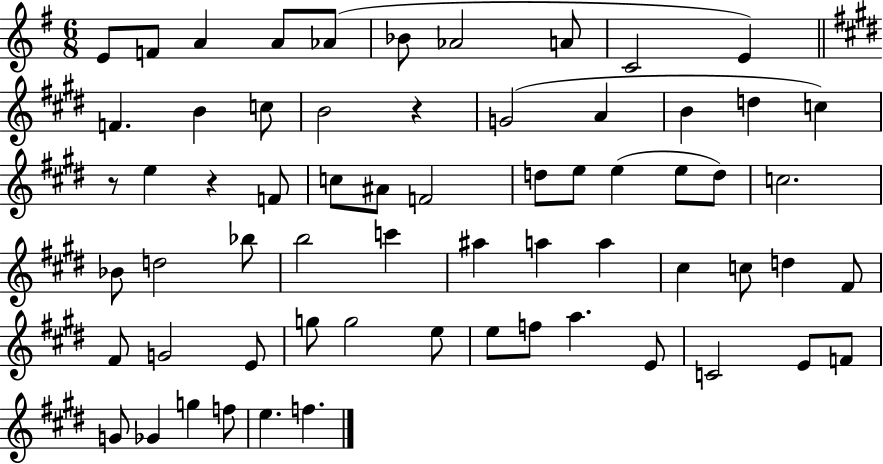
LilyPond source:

{
  \clef treble
  \numericTimeSignature
  \time 6/8
  \key g \major
  e'8 f'8 a'4 a'8 aes'8( | bes'8 aes'2 a'8 | c'2 e'4) | \bar "||" \break \key e \major f'4. b'4 c''8 | b'2 r4 | g'2( a'4 | b'4 d''4 c''4) | \break r8 e''4 r4 f'8 | c''8 ais'8 f'2 | d''8 e''8 e''4( e''8 d''8) | c''2. | \break bes'8 d''2 bes''8 | b''2 c'''4 | ais''4 a''4 a''4 | cis''4 c''8 d''4 fis'8 | \break fis'8 g'2 e'8 | g''8 g''2 e''8 | e''8 f''8 a''4. e'8 | c'2 e'8 f'8 | \break g'8 ges'4 g''4 f''8 | e''4. f''4. | \bar "|."
}